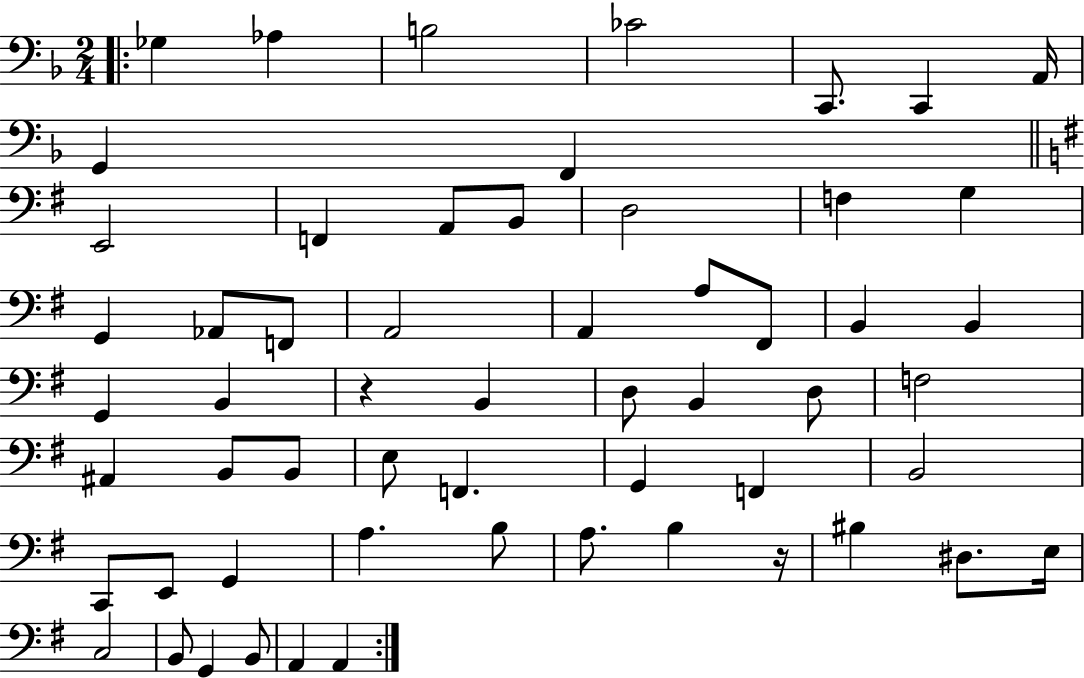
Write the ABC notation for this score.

X:1
T:
M:2/4
L:1/8
K:F clef=bass
|: _G,2 _A,2 | =B,4 | _C4 | C,,3/2 C,,2 A,,/2 |
G,,2 F,,2 ||
K:G clef=bass
E,,4 | =F,,2 A,, B,, | D,4 | =F,2 G,2 |
G,,2 _A,, =F,, | A,,4 | A,,2 A, F,, | B,,2 B,,2 |
G,,2 B,,2 | z2 B,,2 | D, B,,2 D, | =F,4 |
^A,,2 B,, B,, | E, =F,,3 | G,,2 =F,,2 | B,,4 |
C,, E,, G,,2 | A,3 B, | A,3/2 B,2 z/2 | ^B,2 ^D,3/2 E,/2 |
C,4 | B,, G,,2 B,, | A,,2 A,,2 :|